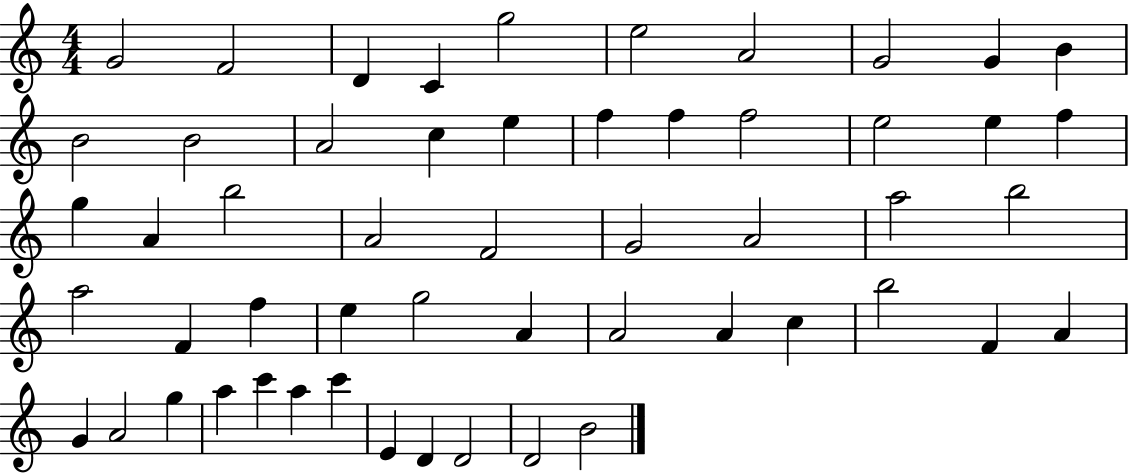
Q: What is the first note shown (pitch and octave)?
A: G4